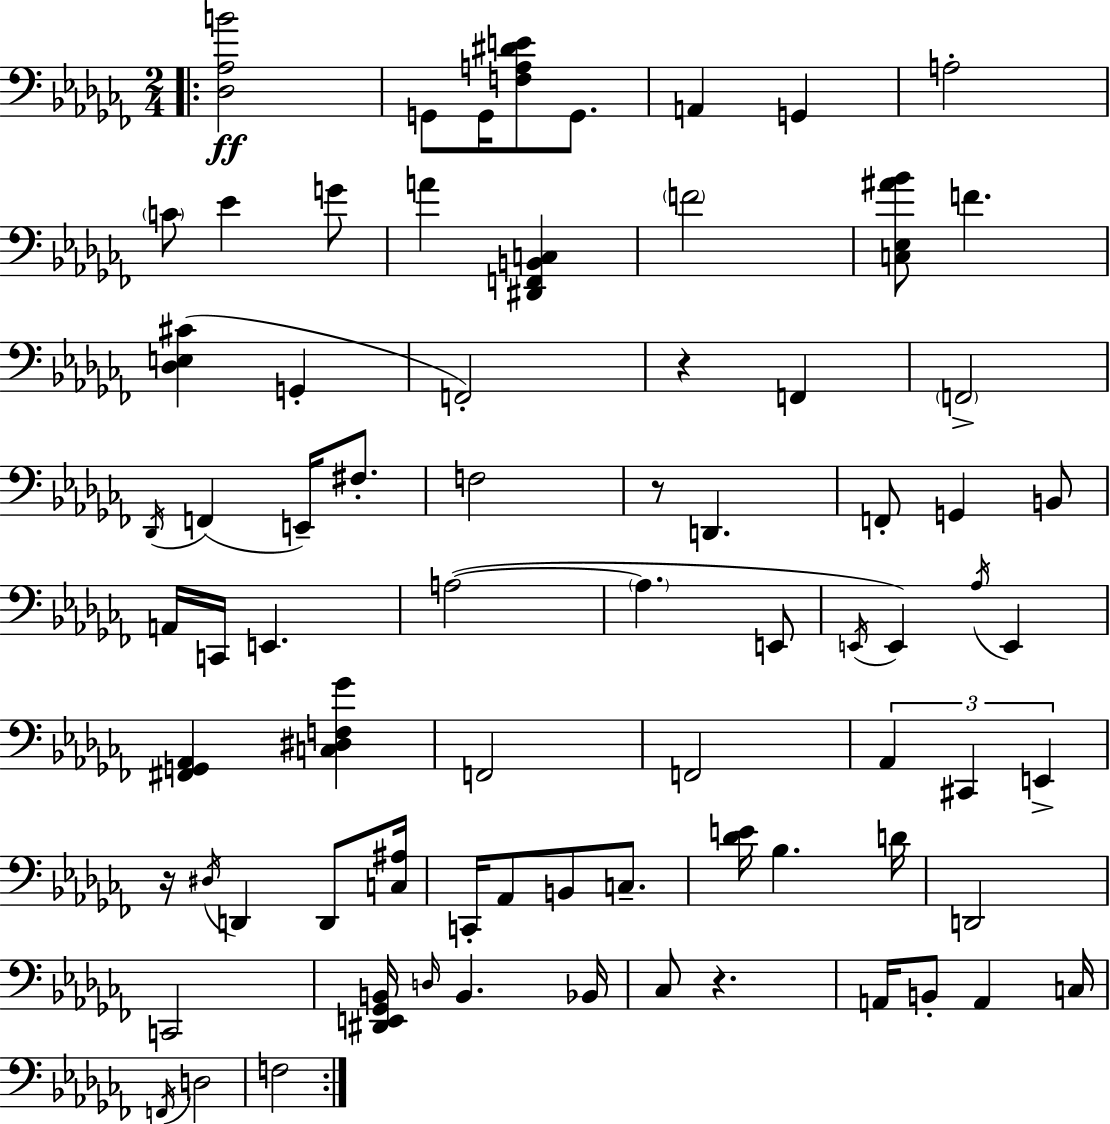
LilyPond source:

{
  \clef bass
  \numericTimeSignature
  \time 2/4
  \key aes \minor
  \repeat volta 2 { \bar ".|:" <des aes b'>2\ff | g,8 g,16 <f a dis' e'>8 g,8. | a,4 g,4 | a2-. | \break \parenthesize c'8 ees'4 g'8 | a'4 <dis, f, b, c>4 | \parenthesize f'2 | <c ees ais' bes'>8 f'4. | \break <des e cis'>4( g,4-. | f,2-.) | r4 f,4 | \parenthesize f,2-> | \break \acciaccatura { des,16 }( f,4 e,16--) fis8.-. | f2 | r8 d,4. | f,8-. g,4 b,8 | \break a,16 c,16 e,4. | a2~( | \parenthesize a4. e,8 | \acciaccatura { e,16 } e,4) \acciaccatura { aes16 } e,4 | \break <fis, g, aes,>4 <c dis f ges'>4 | f,2 | f,2 | \tuplet 3/2 { aes,4 cis,4 e,4-> } | \break r16 \acciaccatura { dis16 } d,4 d,8 <c ais>16 | c,16-. aes,8 b,8 c8.-- | <des' e'>16 bes4. d'16 | d,2 | \break c,2 | <dis, e, ges, b,>16 \grace { d16 } b,4. bes,16 | ces8 r4. | a,16 b,8-. a,4 c16 | \break \acciaccatura { f,16 } d2 | f2 | }
}